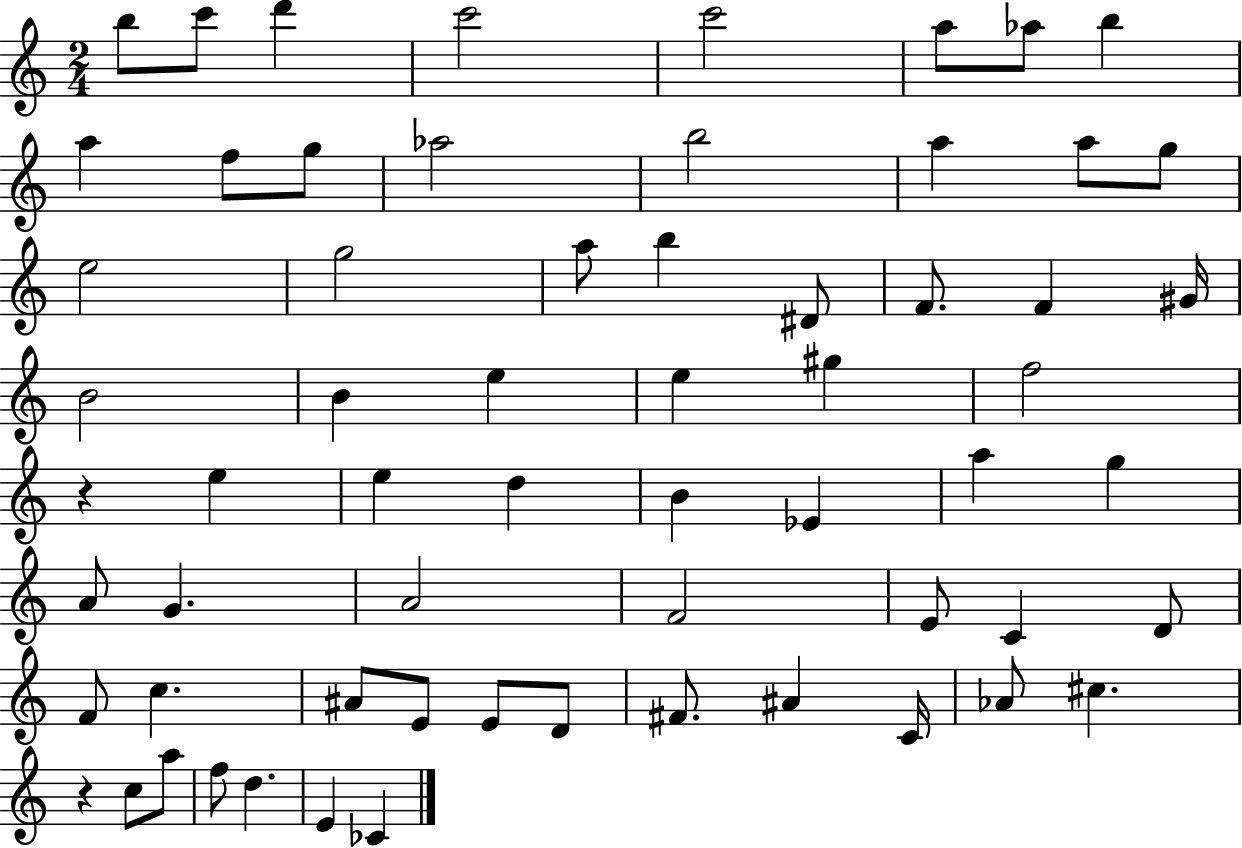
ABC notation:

X:1
T:
M:2/4
L:1/8
K:C
b c' d'2 | c'4 | c'4 | a _a b2 |
a2 f g | _a4 | b4 | a2 a g |
e4 | g4 | a b2 ^D | F3/2 F2 ^G/2 |
B4 | B2 e2 | e2 ^g2 | f4 |
z2 e2 | e2 d2 | B2 _E2 | a2 g2 |
A G3 | A4 | F4 | E C2 D |
F c3 | ^A E E D | ^F3/2 ^A2 C/2 | _A ^c3 |
z2 c a | f d3 | E2 _C2 |]